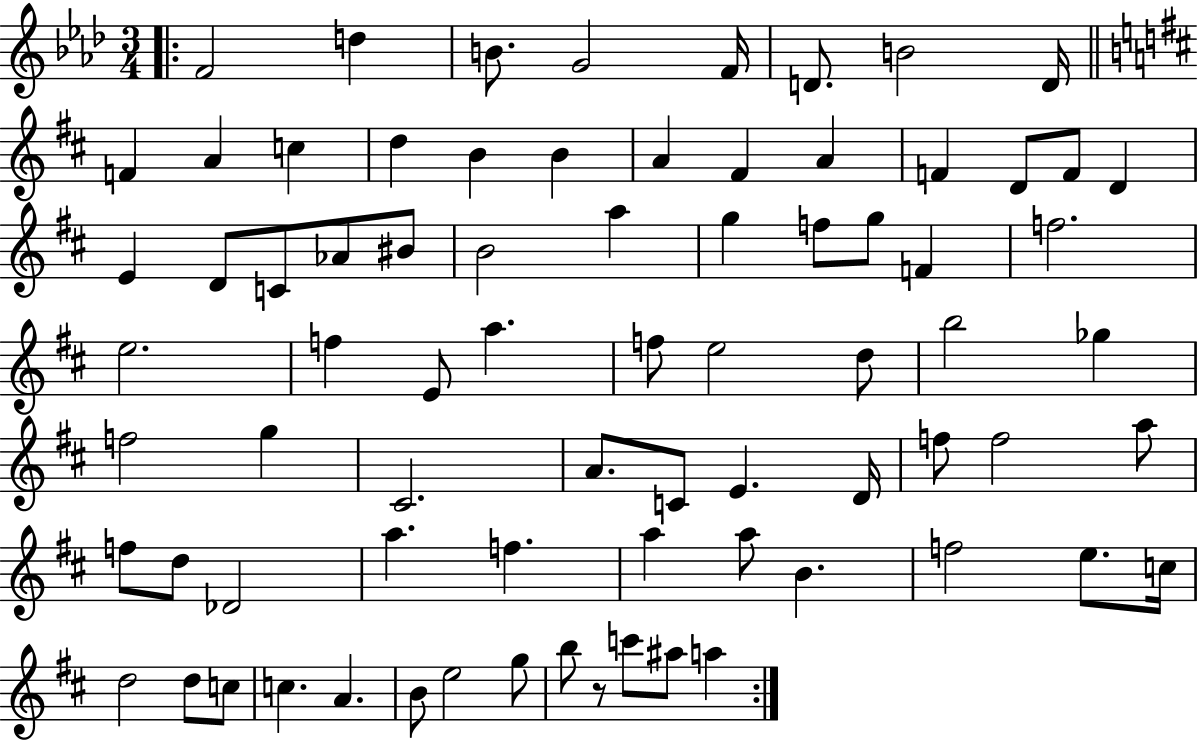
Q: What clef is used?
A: treble